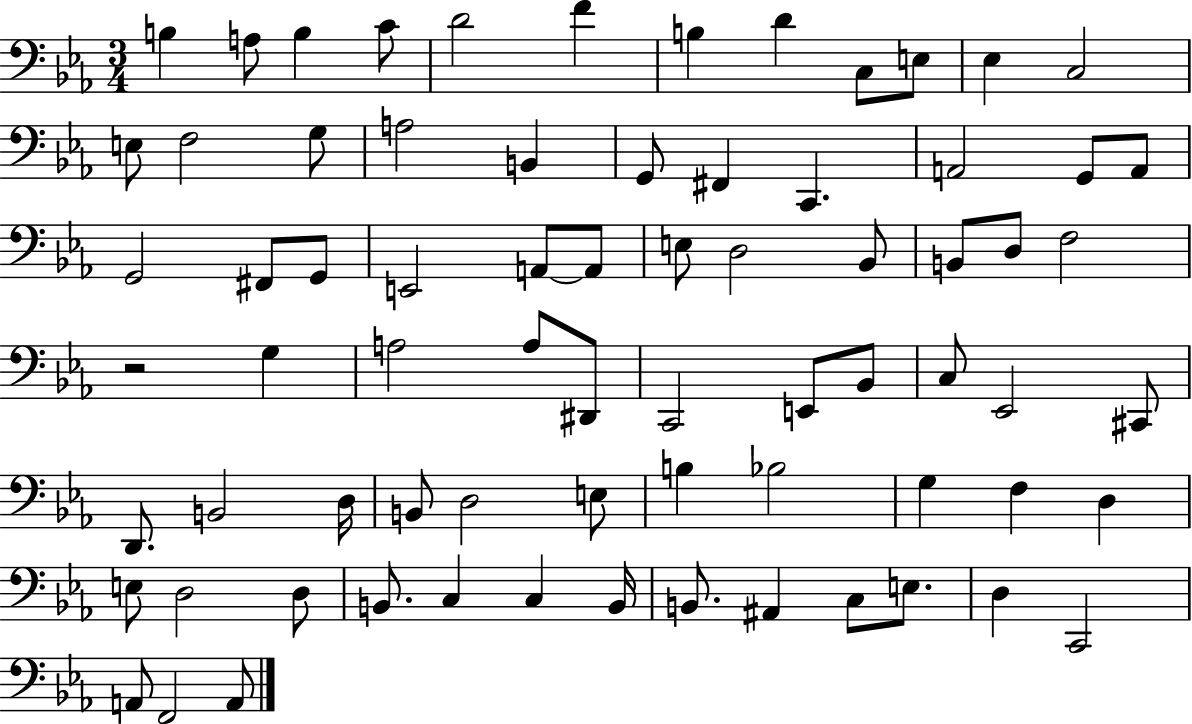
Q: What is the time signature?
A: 3/4